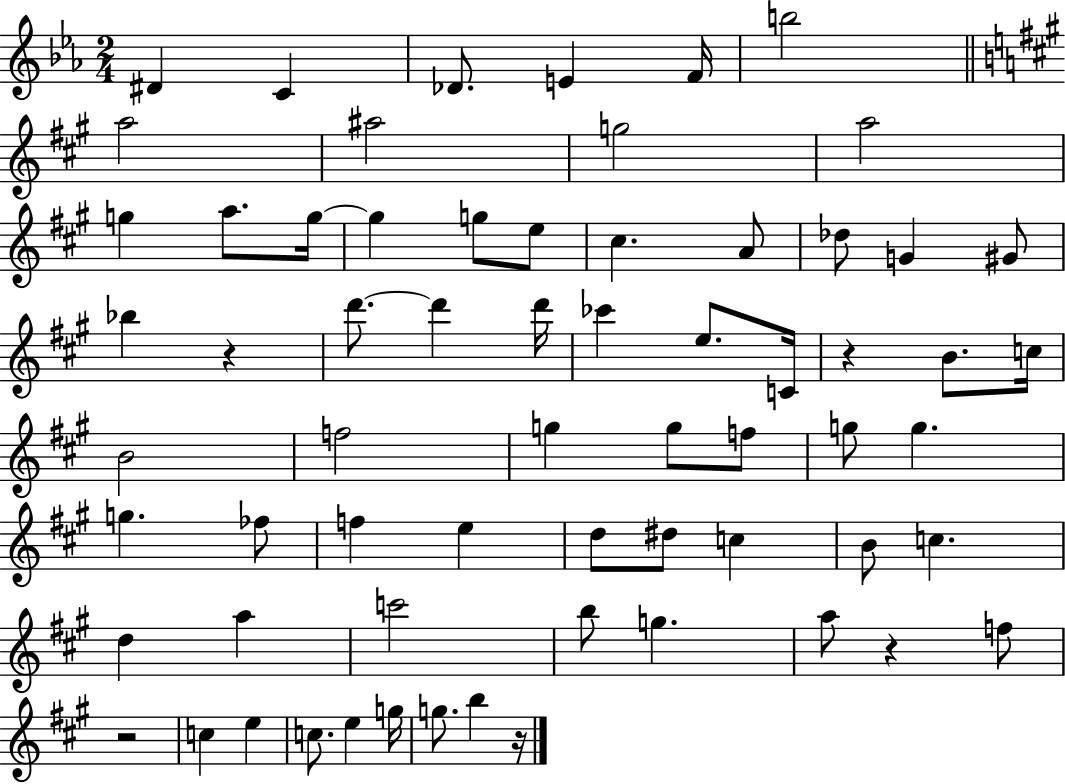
{
  \clef treble
  \numericTimeSignature
  \time 2/4
  \key ees \major
  dis'4 c'4 | des'8. e'4 f'16 | b''2 | \bar "||" \break \key a \major a''2 | ais''2 | g''2 | a''2 | \break g''4 a''8. g''16~ | g''4 g''8 e''8 | cis''4. a'8 | des''8 g'4 gis'8 | \break bes''4 r4 | d'''8.~ d'''4 d'''16 | ces'''4 e''8. c'16 | r4 b'8. c''16 | \break b'2 | f''2 | g''4 g''8 f''8 | g''8 g''4. | \break g''4. fes''8 | f''4 e''4 | d''8 dis''8 c''4 | b'8 c''4. | \break d''4 a''4 | c'''2 | b''8 g''4. | a''8 r4 f''8 | \break r2 | c''4 e''4 | c''8. e''4 g''16 | g''8. b''4 r16 | \break \bar "|."
}